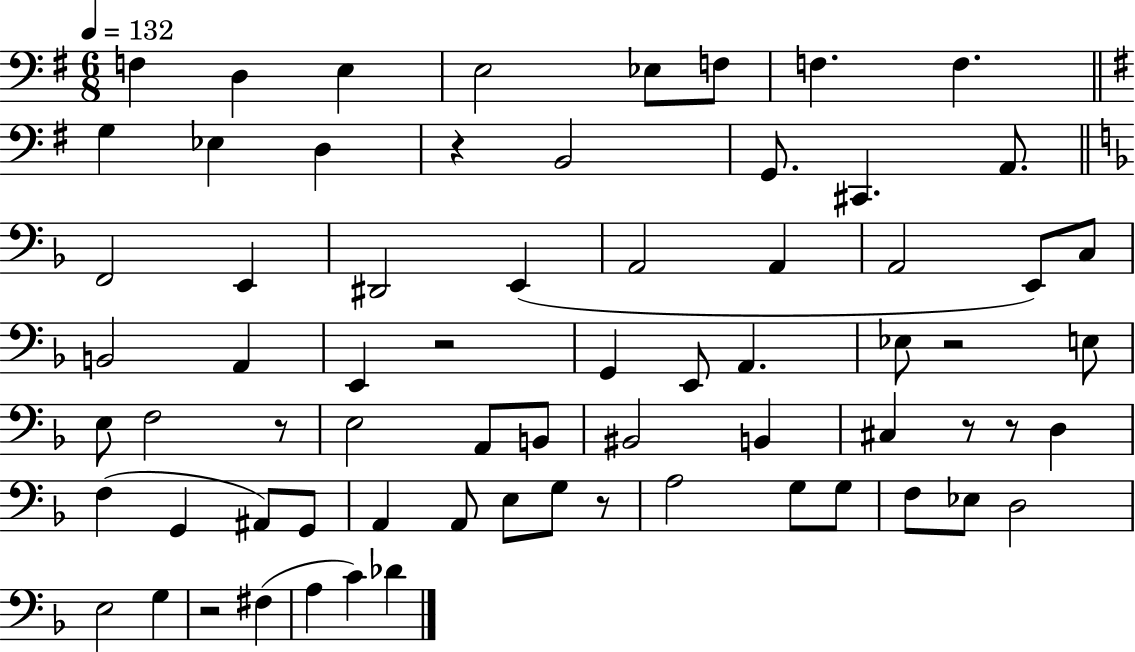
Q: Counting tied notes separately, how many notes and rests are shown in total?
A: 69